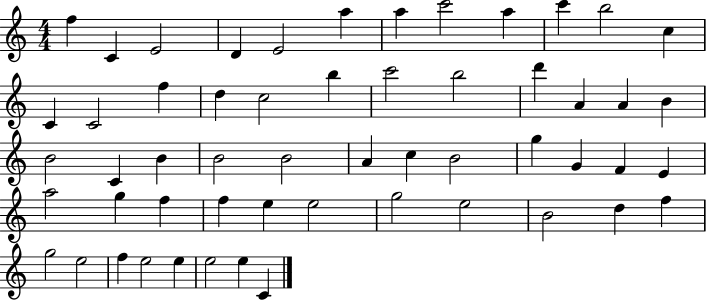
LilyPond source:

{
  \clef treble
  \numericTimeSignature
  \time 4/4
  \key c \major
  f''4 c'4 e'2 | d'4 e'2 a''4 | a''4 c'''2 a''4 | c'''4 b''2 c''4 | \break c'4 c'2 f''4 | d''4 c''2 b''4 | c'''2 b''2 | d'''4 a'4 a'4 b'4 | \break b'2 c'4 b'4 | b'2 b'2 | a'4 c''4 b'2 | g''4 g'4 f'4 e'4 | \break a''2 g''4 f''4 | f''4 e''4 e''2 | g''2 e''2 | b'2 d''4 f''4 | \break g''2 e''2 | f''4 e''2 e''4 | e''2 e''4 c'4 | \bar "|."
}